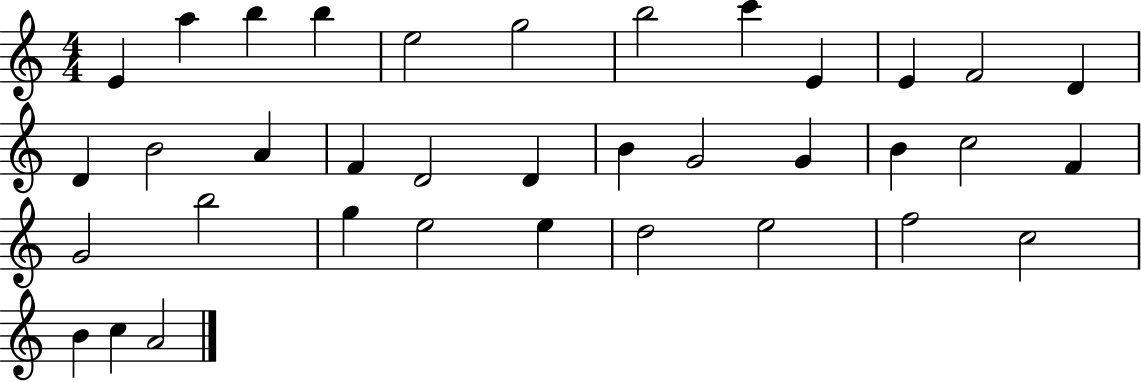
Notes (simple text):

E4/q A5/q B5/q B5/q E5/h G5/h B5/h C6/q E4/q E4/q F4/h D4/q D4/q B4/h A4/q F4/q D4/h D4/q B4/q G4/h G4/q B4/q C5/h F4/q G4/h B5/h G5/q E5/h E5/q D5/h E5/h F5/h C5/h B4/q C5/q A4/h